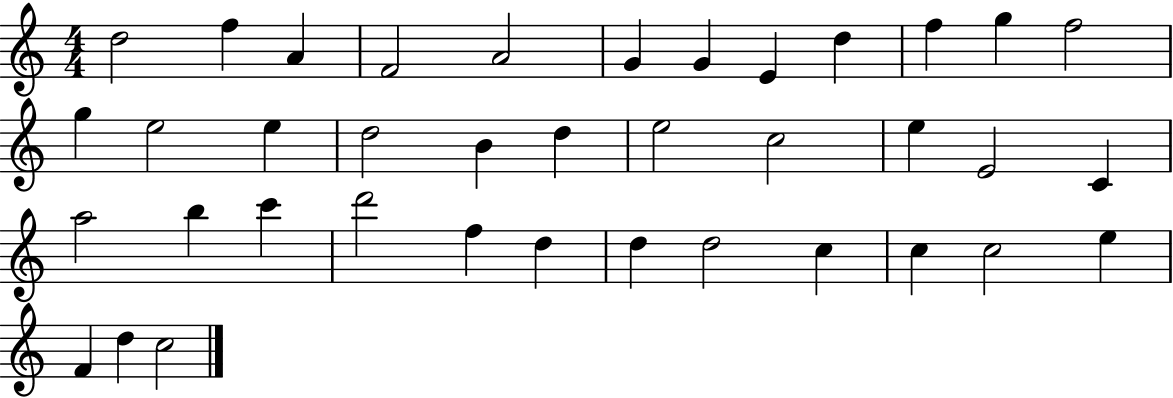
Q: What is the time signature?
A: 4/4